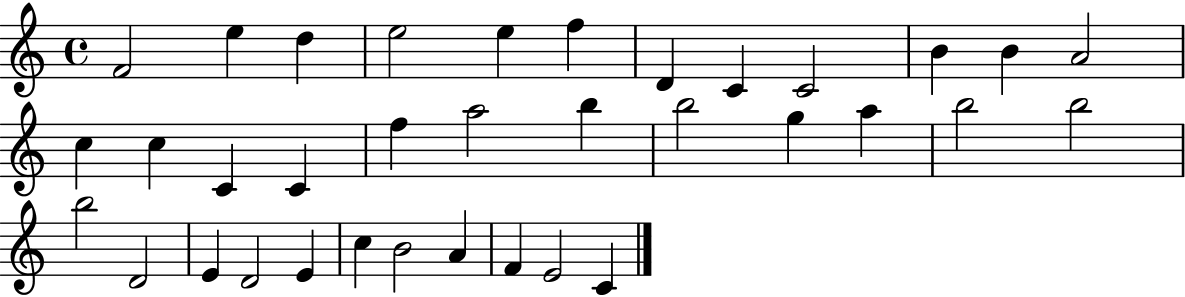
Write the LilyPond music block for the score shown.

{
  \clef treble
  \time 4/4
  \defaultTimeSignature
  \key c \major
  f'2 e''4 d''4 | e''2 e''4 f''4 | d'4 c'4 c'2 | b'4 b'4 a'2 | \break c''4 c''4 c'4 c'4 | f''4 a''2 b''4 | b''2 g''4 a''4 | b''2 b''2 | \break b''2 d'2 | e'4 d'2 e'4 | c''4 b'2 a'4 | f'4 e'2 c'4 | \break \bar "|."
}